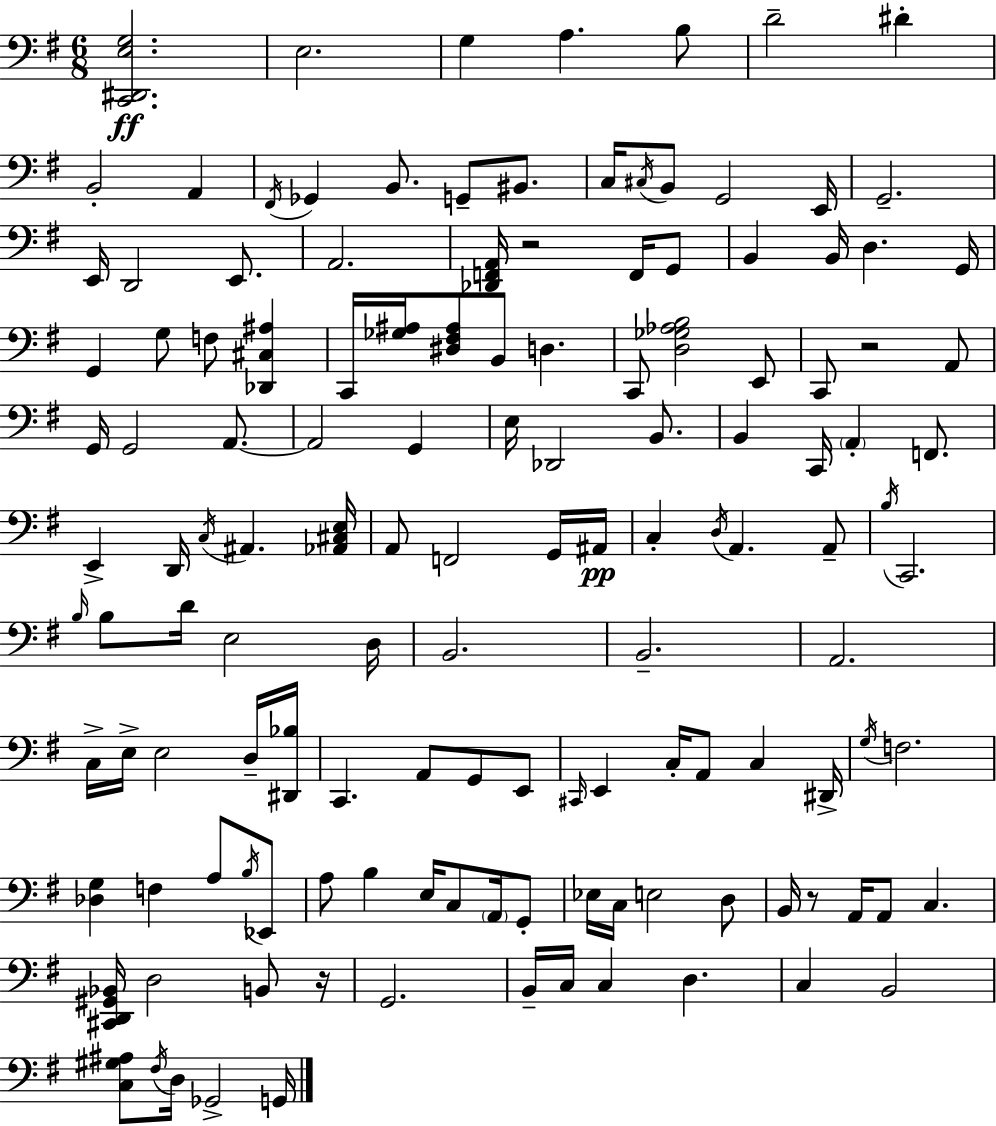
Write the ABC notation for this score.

X:1
T:
M:6/8
L:1/8
K:Em clef=bass
!ff![C,,^D,,E,G,]6 | E,6 | G,2 A,3 B, | !tenuto!D4 .^D2 |
.B,,4 A,,2 | {/F,,/2} _G,,2 B,,3/2 !tenuto!=G,, ^B,,3/2 | C,/2 {/^C,/2} B,, G,,4 E,,/2 | !tenuto!G,,6 |
E,,/2 D,,4 E,,3/2 | A,,6 | [_D,,=F,,A,,]/2 z4 =F,,/2 G,, | B,,2 B,,/2 D,3 G,,/2 |
G,,2 G, =F, [_D,,^C,^A,]2 | C,,/2 [_G,^A,]/2 [^D,F,^A,] B,, =D,3 | C,, [D,_G,_A,B,]4 E,, | C,, z4 A,, |
G,,/2 G,,4 A,,3/2- | A,,4 G,,2 | E,/2 _D,,4 B,,3/2 | B,,2 C,,/2 .A,,2 =F,,3/2 |
!accent!E,,2 D,,/2 {/C,/2} ^A,,3 [_A,,^C,E,]/2 | A,, =F,,4 G,,/2 !pp!^A,,/2 | .C,2 {/D,/2} A,,3 !tenuto!A,, | {/B,/2} C,,6 |
{B,/2} B, D/2 E,4 D,/2 | B,,6 | !tenuto!B,,6 | A,,6 |
!accent!C,/2 !accent!E,/2 E,4 !tenuto!D,/2 [^D,,_B,]/2 | C,,3 A,, G,, E,, | {^C,,/2} E,,2 .=C,/2 A,, =C,2 !accent!^D,,/2 | {/G,/2} =F,6 |
[_D,G,]2 =F,2 A, {/B,/2} _E,, | A, B,2 E,/2 C, A,,/2 .G,, | _E,/2 C,/2 =E,4 D, | B,,/2 z A,,/2 A,, C,3 |
[^C,,D,,^G,,_B,,]/2 D,4 =B,, z/2 | G,,6 | !tenuto!B,,/2 C,/2 C,2 D,3 | C,2 B,,4 |
[C,^G,^A,] {/F,/2} D,/2 !accent!_G,,4 =G,,/2 |]